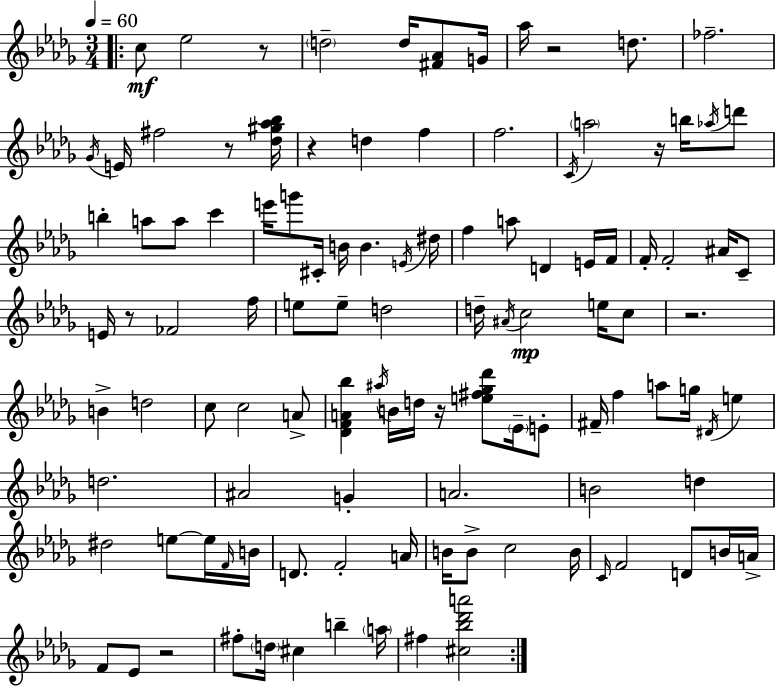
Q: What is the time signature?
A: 3/4